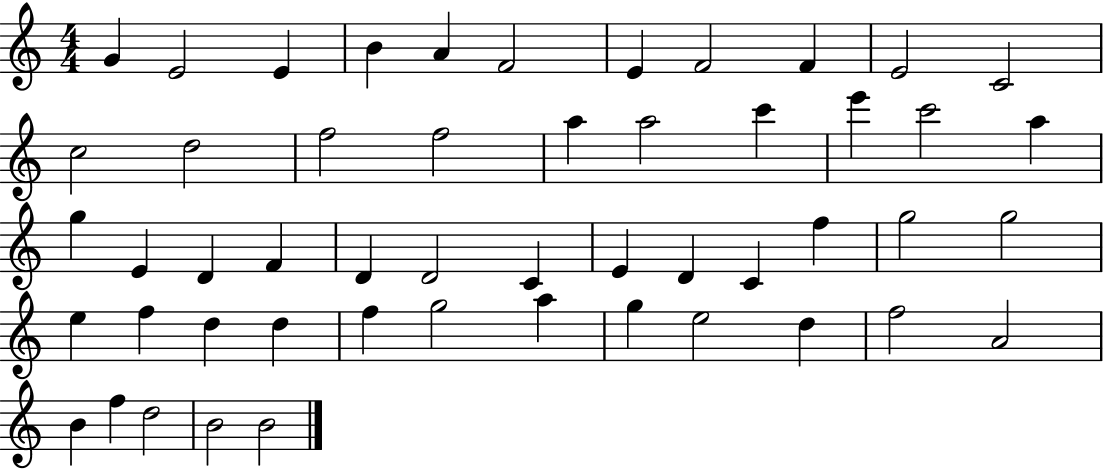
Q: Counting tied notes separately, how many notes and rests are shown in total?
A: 51